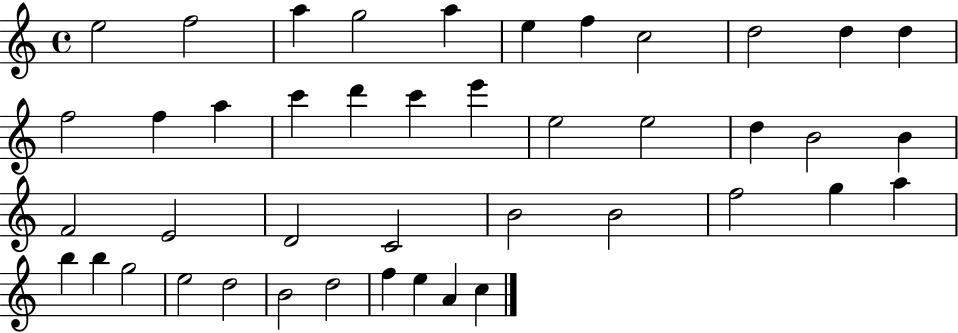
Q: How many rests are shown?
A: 0